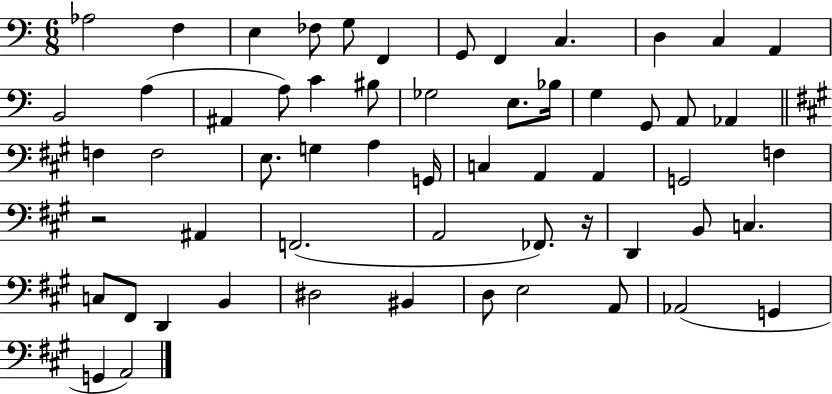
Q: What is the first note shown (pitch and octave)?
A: Ab3